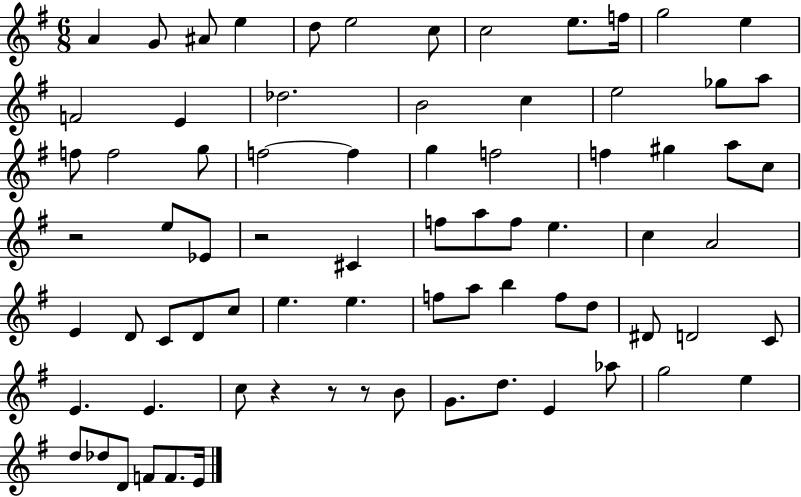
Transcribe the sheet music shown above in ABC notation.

X:1
T:
M:6/8
L:1/8
K:G
A2 G ^A e2 | d e4 c | c4 e3/2 =f/2 | g4 e2 |
=F4 E2 | _d6 | B4 c2 | e4 _g a |
=f =f4 g | =f4- =f2 | g2 =f4 | =f2 ^g2 a c |
z4 e _E | z4 ^C2 | =f a =f e3 | c2 A4 |
E2 D C D c | e3 e3 | =f a b2 =f d | ^D =D4 C |
E3 E3 | c z2 z z B | G3/2 d3/2 E2 _a | g4 e2 |
d _d =D =F =F3/2 E/2 |]